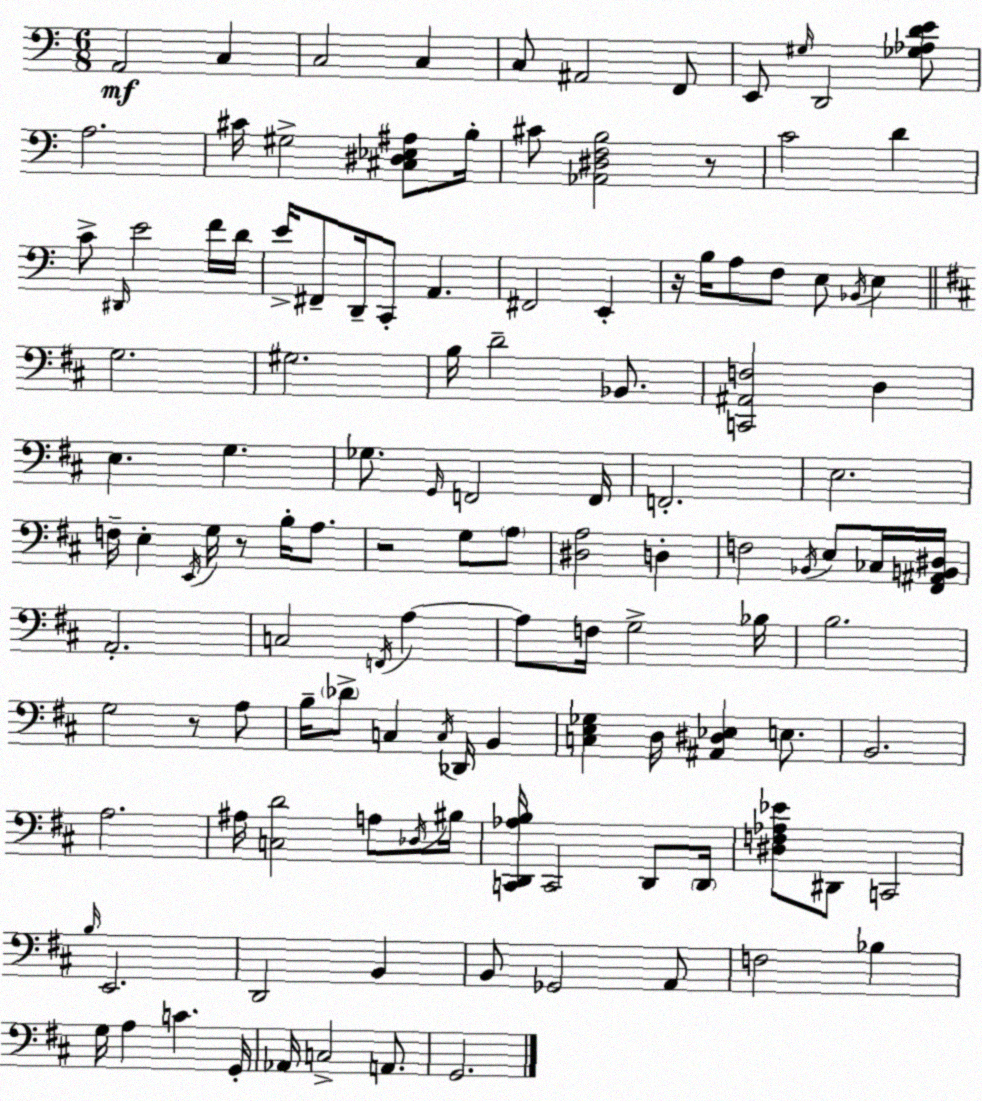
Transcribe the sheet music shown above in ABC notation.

X:1
T:
M:6/8
L:1/8
K:Am clef=bass
!mf!A,,4 C,2 | C,4 C,2 | C, ^A,,4 F,, | E,, {^G,/2} D,,4 [_G,_A,DE] |
A,6 | ^C/2 !accent!^G,4 [^C,^D,_E,^A,] .B,/2 | ^C [_A,,^D,F,B,]4 z | C4 D2 |
!accent!C {^D,,/2} E4 F/2 =D/2 | !accent!E/2 !tenuto!^F,, !tenuto!D,,/2 .C,, A,,3 | ^F,,4 .E,,2 | z/2 B,/2 A, F, E, {/_B,,/2} E,2 ||
K:D clef=bass
G,6 | ^G,6 | B,/2 !tenuto!D4 _B,,3/2 | [=C,,^A,,=F,]4 D,2 |
E,3 G,3 | _G,3/2 {=G,,/2} =F,,4 =F,,/2 | .=F,,6 | E,6 |
!tenuto!=F,/2 .E,2 {/E,,/2} G,/2 z .B,/2 A,3/2 | z4 G, A, | [^D,A,]4 .=D,2 | =F,4 {/_B,,/2} E, _C,/2 [^F,,^A,,=B,,^D,]/2 |
.A,,6 | =C,4 {/=F,,/2} A,2- | A, =F,/2 !accent!G,4 _B,/2 | B,6 |
G,4 z A, | !tenuto!B,/2 !accent!_D =C,2 {/=C,/2} _D,,/2 B,,2 | [=C,E,_G,]2 D,/2 [^A,,^D,_E,]2 =E,3/2 | B,,6 |
A,6 | ^A,/2 [=C,D]4 =A, {/_D,/2} ^B,/2 | [=C,,D,,_A,B,]/2 =C,,4 D,, D,,/2 | [^D,=F,_A,_E] ^D,, =C,,4 |
{B,/2} E,,6 | D,,4 B,,2 | B,, _G,,4 A,, | =F,4 _B,2 |
G,/2 A,2 =C3 .G,,/2 | _A,,/2 !accent!=C,4 =A,,3/2 | G,,6 |]